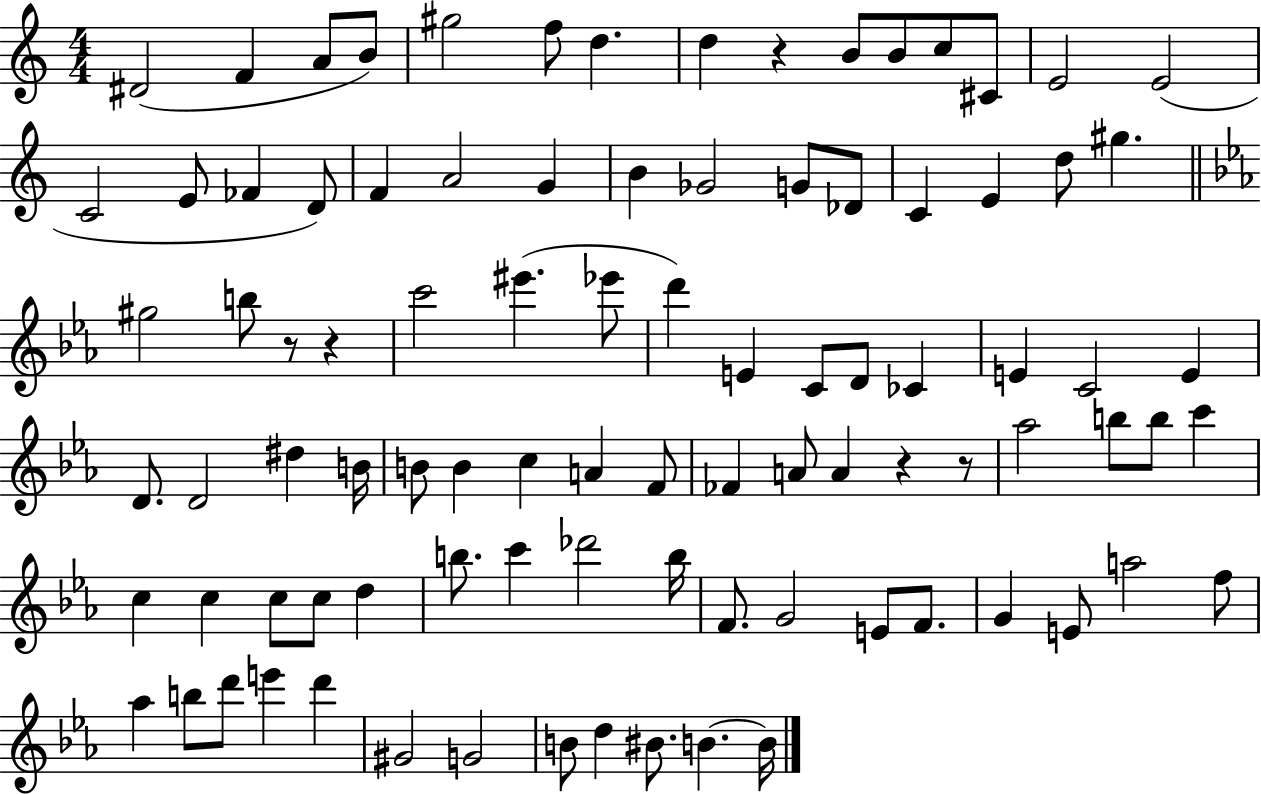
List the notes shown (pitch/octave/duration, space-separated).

D#4/h F4/q A4/e B4/e G#5/h F5/e D5/q. D5/q R/q B4/e B4/e C5/e C#4/e E4/h E4/h C4/h E4/e Fb4/q D4/e F4/q A4/h G4/q B4/q Gb4/h G4/e Db4/e C4/q E4/q D5/e G#5/q. G#5/h B5/e R/e R/q C6/h E#6/q. Eb6/e D6/q E4/q C4/e D4/e Cb4/q E4/q C4/h E4/q D4/e. D4/h D#5/q B4/s B4/e B4/q C5/q A4/q F4/e Fb4/q A4/e A4/q R/q R/e Ab5/h B5/e B5/e C6/q C5/q C5/q C5/e C5/e D5/q B5/e. C6/q Db6/h B5/s F4/e. G4/h E4/e F4/e. G4/q E4/e A5/h F5/e Ab5/q B5/e D6/e E6/q D6/q G#4/h G4/h B4/e D5/q B#4/e. B4/q. B4/s